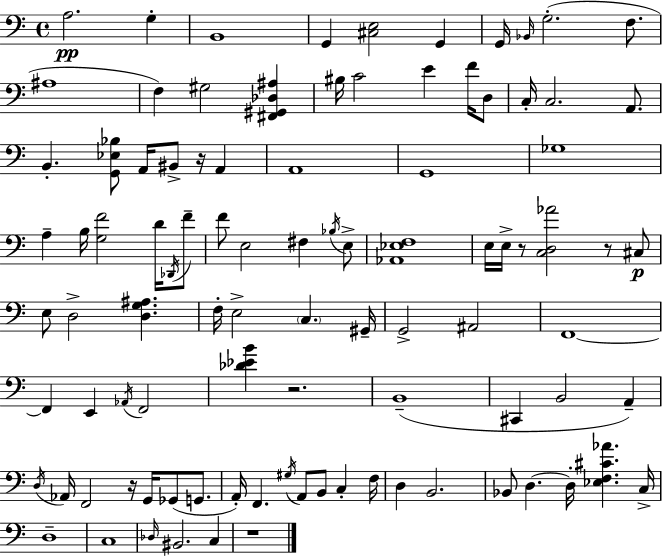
{
  \clef bass
  \time 4/4
  \defaultTimeSignature
  \key c \major
  a2.\pp g4-. | b,1 | g,4 <cis e>2 g,4 | g,16 \grace { bes,16 } g2.-.( f8. | \break ais1 | f4) gis2 <fis, gis, des ais>4 | bis16 c'2 e'4 f'16 d8 | c16-. c2. a,8. | \break b,4.-. <g, ees bes>8 a,16 bis,8-> r16 a,4 | a,1 | g,1 | ges1 | \break a4-- b16 <g f'>2 d'16 \acciaccatura { des,16 } f'8-- | f'8 e2 fis4 \acciaccatura { bes16 } e8-> | <aes, ees f>1 | e16 e16-> r8 <c d aes'>2 r8 cis8\p | \break e8 d2-> <d g ais>4. | f16-. e2-> \parenthesize c4. gis,16-- | g,2-> ais,2 | f,1~ | \break f,4 e,4 \acciaccatura { aes,16 } f,2 | <des' ees' b'>4 r2. | b,1--( | cis,4 b,2 a,4--) | \break \acciaccatura { d16 } aes,16 f,2 r16 g,16 ges,8( g,8. | a,16-.) f,4. \acciaccatura { gis16 } a,8 b,8 c4-. f16 | d4 b,2. | bes,8 d4.~ d16-. <ees f cis' aes'>4. c16-> | \break d1-- | c1 | \grace { des16 } bis,2. c4 | r1 | \break \bar "|."
}